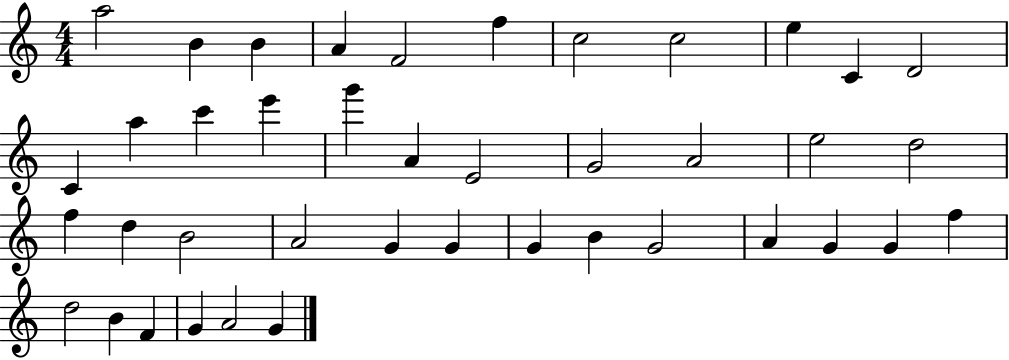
{
  \clef treble
  \numericTimeSignature
  \time 4/4
  \key c \major
  a''2 b'4 b'4 | a'4 f'2 f''4 | c''2 c''2 | e''4 c'4 d'2 | \break c'4 a''4 c'''4 e'''4 | g'''4 a'4 e'2 | g'2 a'2 | e''2 d''2 | \break f''4 d''4 b'2 | a'2 g'4 g'4 | g'4 b'4 g'2 | a'4 g'4 g'4 f''4 | \break d''2 b'4 f'4 | g'4 a'2 g'4 | \bar "|."
}